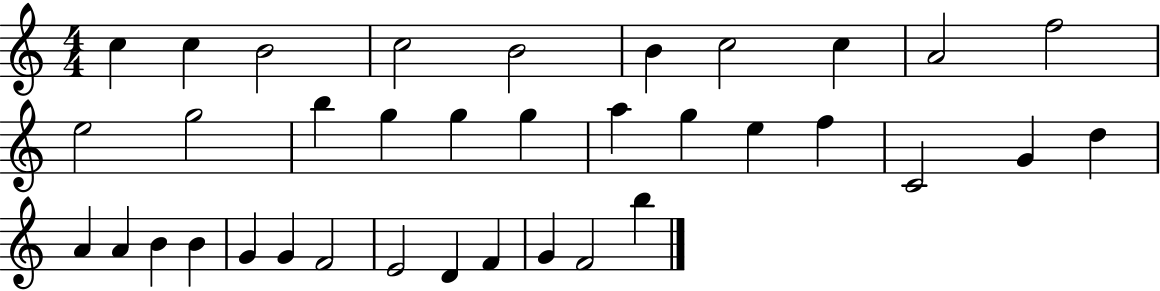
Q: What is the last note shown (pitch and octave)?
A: B5